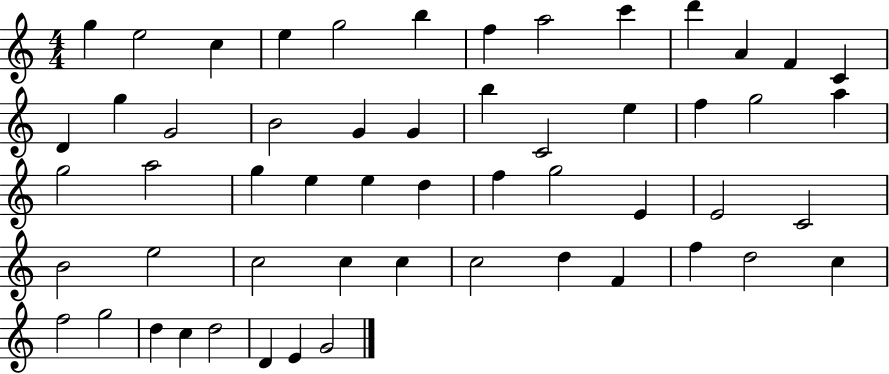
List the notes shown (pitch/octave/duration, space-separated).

G5/q E5/h C5/q E5/q G5/h B5/q F5/q A5/h C6/q D6/q A4/q F4/q C4/q D4/q G5/q G4/h B4/h G4/q G4/q B5/q C4/h E5/q F5/q G5/h A5/q G5/h A5/h G5/q E5/q E5/q D5/q F5/q G5/h E4/q E4/h C4/h B4/h E5/h C5/h C5/q C5/q C5/h D5/q F4/q F5/q D5/h C5/q F5/h G5/h D5/q C5/q D5/h D4/q E4/q G4/h